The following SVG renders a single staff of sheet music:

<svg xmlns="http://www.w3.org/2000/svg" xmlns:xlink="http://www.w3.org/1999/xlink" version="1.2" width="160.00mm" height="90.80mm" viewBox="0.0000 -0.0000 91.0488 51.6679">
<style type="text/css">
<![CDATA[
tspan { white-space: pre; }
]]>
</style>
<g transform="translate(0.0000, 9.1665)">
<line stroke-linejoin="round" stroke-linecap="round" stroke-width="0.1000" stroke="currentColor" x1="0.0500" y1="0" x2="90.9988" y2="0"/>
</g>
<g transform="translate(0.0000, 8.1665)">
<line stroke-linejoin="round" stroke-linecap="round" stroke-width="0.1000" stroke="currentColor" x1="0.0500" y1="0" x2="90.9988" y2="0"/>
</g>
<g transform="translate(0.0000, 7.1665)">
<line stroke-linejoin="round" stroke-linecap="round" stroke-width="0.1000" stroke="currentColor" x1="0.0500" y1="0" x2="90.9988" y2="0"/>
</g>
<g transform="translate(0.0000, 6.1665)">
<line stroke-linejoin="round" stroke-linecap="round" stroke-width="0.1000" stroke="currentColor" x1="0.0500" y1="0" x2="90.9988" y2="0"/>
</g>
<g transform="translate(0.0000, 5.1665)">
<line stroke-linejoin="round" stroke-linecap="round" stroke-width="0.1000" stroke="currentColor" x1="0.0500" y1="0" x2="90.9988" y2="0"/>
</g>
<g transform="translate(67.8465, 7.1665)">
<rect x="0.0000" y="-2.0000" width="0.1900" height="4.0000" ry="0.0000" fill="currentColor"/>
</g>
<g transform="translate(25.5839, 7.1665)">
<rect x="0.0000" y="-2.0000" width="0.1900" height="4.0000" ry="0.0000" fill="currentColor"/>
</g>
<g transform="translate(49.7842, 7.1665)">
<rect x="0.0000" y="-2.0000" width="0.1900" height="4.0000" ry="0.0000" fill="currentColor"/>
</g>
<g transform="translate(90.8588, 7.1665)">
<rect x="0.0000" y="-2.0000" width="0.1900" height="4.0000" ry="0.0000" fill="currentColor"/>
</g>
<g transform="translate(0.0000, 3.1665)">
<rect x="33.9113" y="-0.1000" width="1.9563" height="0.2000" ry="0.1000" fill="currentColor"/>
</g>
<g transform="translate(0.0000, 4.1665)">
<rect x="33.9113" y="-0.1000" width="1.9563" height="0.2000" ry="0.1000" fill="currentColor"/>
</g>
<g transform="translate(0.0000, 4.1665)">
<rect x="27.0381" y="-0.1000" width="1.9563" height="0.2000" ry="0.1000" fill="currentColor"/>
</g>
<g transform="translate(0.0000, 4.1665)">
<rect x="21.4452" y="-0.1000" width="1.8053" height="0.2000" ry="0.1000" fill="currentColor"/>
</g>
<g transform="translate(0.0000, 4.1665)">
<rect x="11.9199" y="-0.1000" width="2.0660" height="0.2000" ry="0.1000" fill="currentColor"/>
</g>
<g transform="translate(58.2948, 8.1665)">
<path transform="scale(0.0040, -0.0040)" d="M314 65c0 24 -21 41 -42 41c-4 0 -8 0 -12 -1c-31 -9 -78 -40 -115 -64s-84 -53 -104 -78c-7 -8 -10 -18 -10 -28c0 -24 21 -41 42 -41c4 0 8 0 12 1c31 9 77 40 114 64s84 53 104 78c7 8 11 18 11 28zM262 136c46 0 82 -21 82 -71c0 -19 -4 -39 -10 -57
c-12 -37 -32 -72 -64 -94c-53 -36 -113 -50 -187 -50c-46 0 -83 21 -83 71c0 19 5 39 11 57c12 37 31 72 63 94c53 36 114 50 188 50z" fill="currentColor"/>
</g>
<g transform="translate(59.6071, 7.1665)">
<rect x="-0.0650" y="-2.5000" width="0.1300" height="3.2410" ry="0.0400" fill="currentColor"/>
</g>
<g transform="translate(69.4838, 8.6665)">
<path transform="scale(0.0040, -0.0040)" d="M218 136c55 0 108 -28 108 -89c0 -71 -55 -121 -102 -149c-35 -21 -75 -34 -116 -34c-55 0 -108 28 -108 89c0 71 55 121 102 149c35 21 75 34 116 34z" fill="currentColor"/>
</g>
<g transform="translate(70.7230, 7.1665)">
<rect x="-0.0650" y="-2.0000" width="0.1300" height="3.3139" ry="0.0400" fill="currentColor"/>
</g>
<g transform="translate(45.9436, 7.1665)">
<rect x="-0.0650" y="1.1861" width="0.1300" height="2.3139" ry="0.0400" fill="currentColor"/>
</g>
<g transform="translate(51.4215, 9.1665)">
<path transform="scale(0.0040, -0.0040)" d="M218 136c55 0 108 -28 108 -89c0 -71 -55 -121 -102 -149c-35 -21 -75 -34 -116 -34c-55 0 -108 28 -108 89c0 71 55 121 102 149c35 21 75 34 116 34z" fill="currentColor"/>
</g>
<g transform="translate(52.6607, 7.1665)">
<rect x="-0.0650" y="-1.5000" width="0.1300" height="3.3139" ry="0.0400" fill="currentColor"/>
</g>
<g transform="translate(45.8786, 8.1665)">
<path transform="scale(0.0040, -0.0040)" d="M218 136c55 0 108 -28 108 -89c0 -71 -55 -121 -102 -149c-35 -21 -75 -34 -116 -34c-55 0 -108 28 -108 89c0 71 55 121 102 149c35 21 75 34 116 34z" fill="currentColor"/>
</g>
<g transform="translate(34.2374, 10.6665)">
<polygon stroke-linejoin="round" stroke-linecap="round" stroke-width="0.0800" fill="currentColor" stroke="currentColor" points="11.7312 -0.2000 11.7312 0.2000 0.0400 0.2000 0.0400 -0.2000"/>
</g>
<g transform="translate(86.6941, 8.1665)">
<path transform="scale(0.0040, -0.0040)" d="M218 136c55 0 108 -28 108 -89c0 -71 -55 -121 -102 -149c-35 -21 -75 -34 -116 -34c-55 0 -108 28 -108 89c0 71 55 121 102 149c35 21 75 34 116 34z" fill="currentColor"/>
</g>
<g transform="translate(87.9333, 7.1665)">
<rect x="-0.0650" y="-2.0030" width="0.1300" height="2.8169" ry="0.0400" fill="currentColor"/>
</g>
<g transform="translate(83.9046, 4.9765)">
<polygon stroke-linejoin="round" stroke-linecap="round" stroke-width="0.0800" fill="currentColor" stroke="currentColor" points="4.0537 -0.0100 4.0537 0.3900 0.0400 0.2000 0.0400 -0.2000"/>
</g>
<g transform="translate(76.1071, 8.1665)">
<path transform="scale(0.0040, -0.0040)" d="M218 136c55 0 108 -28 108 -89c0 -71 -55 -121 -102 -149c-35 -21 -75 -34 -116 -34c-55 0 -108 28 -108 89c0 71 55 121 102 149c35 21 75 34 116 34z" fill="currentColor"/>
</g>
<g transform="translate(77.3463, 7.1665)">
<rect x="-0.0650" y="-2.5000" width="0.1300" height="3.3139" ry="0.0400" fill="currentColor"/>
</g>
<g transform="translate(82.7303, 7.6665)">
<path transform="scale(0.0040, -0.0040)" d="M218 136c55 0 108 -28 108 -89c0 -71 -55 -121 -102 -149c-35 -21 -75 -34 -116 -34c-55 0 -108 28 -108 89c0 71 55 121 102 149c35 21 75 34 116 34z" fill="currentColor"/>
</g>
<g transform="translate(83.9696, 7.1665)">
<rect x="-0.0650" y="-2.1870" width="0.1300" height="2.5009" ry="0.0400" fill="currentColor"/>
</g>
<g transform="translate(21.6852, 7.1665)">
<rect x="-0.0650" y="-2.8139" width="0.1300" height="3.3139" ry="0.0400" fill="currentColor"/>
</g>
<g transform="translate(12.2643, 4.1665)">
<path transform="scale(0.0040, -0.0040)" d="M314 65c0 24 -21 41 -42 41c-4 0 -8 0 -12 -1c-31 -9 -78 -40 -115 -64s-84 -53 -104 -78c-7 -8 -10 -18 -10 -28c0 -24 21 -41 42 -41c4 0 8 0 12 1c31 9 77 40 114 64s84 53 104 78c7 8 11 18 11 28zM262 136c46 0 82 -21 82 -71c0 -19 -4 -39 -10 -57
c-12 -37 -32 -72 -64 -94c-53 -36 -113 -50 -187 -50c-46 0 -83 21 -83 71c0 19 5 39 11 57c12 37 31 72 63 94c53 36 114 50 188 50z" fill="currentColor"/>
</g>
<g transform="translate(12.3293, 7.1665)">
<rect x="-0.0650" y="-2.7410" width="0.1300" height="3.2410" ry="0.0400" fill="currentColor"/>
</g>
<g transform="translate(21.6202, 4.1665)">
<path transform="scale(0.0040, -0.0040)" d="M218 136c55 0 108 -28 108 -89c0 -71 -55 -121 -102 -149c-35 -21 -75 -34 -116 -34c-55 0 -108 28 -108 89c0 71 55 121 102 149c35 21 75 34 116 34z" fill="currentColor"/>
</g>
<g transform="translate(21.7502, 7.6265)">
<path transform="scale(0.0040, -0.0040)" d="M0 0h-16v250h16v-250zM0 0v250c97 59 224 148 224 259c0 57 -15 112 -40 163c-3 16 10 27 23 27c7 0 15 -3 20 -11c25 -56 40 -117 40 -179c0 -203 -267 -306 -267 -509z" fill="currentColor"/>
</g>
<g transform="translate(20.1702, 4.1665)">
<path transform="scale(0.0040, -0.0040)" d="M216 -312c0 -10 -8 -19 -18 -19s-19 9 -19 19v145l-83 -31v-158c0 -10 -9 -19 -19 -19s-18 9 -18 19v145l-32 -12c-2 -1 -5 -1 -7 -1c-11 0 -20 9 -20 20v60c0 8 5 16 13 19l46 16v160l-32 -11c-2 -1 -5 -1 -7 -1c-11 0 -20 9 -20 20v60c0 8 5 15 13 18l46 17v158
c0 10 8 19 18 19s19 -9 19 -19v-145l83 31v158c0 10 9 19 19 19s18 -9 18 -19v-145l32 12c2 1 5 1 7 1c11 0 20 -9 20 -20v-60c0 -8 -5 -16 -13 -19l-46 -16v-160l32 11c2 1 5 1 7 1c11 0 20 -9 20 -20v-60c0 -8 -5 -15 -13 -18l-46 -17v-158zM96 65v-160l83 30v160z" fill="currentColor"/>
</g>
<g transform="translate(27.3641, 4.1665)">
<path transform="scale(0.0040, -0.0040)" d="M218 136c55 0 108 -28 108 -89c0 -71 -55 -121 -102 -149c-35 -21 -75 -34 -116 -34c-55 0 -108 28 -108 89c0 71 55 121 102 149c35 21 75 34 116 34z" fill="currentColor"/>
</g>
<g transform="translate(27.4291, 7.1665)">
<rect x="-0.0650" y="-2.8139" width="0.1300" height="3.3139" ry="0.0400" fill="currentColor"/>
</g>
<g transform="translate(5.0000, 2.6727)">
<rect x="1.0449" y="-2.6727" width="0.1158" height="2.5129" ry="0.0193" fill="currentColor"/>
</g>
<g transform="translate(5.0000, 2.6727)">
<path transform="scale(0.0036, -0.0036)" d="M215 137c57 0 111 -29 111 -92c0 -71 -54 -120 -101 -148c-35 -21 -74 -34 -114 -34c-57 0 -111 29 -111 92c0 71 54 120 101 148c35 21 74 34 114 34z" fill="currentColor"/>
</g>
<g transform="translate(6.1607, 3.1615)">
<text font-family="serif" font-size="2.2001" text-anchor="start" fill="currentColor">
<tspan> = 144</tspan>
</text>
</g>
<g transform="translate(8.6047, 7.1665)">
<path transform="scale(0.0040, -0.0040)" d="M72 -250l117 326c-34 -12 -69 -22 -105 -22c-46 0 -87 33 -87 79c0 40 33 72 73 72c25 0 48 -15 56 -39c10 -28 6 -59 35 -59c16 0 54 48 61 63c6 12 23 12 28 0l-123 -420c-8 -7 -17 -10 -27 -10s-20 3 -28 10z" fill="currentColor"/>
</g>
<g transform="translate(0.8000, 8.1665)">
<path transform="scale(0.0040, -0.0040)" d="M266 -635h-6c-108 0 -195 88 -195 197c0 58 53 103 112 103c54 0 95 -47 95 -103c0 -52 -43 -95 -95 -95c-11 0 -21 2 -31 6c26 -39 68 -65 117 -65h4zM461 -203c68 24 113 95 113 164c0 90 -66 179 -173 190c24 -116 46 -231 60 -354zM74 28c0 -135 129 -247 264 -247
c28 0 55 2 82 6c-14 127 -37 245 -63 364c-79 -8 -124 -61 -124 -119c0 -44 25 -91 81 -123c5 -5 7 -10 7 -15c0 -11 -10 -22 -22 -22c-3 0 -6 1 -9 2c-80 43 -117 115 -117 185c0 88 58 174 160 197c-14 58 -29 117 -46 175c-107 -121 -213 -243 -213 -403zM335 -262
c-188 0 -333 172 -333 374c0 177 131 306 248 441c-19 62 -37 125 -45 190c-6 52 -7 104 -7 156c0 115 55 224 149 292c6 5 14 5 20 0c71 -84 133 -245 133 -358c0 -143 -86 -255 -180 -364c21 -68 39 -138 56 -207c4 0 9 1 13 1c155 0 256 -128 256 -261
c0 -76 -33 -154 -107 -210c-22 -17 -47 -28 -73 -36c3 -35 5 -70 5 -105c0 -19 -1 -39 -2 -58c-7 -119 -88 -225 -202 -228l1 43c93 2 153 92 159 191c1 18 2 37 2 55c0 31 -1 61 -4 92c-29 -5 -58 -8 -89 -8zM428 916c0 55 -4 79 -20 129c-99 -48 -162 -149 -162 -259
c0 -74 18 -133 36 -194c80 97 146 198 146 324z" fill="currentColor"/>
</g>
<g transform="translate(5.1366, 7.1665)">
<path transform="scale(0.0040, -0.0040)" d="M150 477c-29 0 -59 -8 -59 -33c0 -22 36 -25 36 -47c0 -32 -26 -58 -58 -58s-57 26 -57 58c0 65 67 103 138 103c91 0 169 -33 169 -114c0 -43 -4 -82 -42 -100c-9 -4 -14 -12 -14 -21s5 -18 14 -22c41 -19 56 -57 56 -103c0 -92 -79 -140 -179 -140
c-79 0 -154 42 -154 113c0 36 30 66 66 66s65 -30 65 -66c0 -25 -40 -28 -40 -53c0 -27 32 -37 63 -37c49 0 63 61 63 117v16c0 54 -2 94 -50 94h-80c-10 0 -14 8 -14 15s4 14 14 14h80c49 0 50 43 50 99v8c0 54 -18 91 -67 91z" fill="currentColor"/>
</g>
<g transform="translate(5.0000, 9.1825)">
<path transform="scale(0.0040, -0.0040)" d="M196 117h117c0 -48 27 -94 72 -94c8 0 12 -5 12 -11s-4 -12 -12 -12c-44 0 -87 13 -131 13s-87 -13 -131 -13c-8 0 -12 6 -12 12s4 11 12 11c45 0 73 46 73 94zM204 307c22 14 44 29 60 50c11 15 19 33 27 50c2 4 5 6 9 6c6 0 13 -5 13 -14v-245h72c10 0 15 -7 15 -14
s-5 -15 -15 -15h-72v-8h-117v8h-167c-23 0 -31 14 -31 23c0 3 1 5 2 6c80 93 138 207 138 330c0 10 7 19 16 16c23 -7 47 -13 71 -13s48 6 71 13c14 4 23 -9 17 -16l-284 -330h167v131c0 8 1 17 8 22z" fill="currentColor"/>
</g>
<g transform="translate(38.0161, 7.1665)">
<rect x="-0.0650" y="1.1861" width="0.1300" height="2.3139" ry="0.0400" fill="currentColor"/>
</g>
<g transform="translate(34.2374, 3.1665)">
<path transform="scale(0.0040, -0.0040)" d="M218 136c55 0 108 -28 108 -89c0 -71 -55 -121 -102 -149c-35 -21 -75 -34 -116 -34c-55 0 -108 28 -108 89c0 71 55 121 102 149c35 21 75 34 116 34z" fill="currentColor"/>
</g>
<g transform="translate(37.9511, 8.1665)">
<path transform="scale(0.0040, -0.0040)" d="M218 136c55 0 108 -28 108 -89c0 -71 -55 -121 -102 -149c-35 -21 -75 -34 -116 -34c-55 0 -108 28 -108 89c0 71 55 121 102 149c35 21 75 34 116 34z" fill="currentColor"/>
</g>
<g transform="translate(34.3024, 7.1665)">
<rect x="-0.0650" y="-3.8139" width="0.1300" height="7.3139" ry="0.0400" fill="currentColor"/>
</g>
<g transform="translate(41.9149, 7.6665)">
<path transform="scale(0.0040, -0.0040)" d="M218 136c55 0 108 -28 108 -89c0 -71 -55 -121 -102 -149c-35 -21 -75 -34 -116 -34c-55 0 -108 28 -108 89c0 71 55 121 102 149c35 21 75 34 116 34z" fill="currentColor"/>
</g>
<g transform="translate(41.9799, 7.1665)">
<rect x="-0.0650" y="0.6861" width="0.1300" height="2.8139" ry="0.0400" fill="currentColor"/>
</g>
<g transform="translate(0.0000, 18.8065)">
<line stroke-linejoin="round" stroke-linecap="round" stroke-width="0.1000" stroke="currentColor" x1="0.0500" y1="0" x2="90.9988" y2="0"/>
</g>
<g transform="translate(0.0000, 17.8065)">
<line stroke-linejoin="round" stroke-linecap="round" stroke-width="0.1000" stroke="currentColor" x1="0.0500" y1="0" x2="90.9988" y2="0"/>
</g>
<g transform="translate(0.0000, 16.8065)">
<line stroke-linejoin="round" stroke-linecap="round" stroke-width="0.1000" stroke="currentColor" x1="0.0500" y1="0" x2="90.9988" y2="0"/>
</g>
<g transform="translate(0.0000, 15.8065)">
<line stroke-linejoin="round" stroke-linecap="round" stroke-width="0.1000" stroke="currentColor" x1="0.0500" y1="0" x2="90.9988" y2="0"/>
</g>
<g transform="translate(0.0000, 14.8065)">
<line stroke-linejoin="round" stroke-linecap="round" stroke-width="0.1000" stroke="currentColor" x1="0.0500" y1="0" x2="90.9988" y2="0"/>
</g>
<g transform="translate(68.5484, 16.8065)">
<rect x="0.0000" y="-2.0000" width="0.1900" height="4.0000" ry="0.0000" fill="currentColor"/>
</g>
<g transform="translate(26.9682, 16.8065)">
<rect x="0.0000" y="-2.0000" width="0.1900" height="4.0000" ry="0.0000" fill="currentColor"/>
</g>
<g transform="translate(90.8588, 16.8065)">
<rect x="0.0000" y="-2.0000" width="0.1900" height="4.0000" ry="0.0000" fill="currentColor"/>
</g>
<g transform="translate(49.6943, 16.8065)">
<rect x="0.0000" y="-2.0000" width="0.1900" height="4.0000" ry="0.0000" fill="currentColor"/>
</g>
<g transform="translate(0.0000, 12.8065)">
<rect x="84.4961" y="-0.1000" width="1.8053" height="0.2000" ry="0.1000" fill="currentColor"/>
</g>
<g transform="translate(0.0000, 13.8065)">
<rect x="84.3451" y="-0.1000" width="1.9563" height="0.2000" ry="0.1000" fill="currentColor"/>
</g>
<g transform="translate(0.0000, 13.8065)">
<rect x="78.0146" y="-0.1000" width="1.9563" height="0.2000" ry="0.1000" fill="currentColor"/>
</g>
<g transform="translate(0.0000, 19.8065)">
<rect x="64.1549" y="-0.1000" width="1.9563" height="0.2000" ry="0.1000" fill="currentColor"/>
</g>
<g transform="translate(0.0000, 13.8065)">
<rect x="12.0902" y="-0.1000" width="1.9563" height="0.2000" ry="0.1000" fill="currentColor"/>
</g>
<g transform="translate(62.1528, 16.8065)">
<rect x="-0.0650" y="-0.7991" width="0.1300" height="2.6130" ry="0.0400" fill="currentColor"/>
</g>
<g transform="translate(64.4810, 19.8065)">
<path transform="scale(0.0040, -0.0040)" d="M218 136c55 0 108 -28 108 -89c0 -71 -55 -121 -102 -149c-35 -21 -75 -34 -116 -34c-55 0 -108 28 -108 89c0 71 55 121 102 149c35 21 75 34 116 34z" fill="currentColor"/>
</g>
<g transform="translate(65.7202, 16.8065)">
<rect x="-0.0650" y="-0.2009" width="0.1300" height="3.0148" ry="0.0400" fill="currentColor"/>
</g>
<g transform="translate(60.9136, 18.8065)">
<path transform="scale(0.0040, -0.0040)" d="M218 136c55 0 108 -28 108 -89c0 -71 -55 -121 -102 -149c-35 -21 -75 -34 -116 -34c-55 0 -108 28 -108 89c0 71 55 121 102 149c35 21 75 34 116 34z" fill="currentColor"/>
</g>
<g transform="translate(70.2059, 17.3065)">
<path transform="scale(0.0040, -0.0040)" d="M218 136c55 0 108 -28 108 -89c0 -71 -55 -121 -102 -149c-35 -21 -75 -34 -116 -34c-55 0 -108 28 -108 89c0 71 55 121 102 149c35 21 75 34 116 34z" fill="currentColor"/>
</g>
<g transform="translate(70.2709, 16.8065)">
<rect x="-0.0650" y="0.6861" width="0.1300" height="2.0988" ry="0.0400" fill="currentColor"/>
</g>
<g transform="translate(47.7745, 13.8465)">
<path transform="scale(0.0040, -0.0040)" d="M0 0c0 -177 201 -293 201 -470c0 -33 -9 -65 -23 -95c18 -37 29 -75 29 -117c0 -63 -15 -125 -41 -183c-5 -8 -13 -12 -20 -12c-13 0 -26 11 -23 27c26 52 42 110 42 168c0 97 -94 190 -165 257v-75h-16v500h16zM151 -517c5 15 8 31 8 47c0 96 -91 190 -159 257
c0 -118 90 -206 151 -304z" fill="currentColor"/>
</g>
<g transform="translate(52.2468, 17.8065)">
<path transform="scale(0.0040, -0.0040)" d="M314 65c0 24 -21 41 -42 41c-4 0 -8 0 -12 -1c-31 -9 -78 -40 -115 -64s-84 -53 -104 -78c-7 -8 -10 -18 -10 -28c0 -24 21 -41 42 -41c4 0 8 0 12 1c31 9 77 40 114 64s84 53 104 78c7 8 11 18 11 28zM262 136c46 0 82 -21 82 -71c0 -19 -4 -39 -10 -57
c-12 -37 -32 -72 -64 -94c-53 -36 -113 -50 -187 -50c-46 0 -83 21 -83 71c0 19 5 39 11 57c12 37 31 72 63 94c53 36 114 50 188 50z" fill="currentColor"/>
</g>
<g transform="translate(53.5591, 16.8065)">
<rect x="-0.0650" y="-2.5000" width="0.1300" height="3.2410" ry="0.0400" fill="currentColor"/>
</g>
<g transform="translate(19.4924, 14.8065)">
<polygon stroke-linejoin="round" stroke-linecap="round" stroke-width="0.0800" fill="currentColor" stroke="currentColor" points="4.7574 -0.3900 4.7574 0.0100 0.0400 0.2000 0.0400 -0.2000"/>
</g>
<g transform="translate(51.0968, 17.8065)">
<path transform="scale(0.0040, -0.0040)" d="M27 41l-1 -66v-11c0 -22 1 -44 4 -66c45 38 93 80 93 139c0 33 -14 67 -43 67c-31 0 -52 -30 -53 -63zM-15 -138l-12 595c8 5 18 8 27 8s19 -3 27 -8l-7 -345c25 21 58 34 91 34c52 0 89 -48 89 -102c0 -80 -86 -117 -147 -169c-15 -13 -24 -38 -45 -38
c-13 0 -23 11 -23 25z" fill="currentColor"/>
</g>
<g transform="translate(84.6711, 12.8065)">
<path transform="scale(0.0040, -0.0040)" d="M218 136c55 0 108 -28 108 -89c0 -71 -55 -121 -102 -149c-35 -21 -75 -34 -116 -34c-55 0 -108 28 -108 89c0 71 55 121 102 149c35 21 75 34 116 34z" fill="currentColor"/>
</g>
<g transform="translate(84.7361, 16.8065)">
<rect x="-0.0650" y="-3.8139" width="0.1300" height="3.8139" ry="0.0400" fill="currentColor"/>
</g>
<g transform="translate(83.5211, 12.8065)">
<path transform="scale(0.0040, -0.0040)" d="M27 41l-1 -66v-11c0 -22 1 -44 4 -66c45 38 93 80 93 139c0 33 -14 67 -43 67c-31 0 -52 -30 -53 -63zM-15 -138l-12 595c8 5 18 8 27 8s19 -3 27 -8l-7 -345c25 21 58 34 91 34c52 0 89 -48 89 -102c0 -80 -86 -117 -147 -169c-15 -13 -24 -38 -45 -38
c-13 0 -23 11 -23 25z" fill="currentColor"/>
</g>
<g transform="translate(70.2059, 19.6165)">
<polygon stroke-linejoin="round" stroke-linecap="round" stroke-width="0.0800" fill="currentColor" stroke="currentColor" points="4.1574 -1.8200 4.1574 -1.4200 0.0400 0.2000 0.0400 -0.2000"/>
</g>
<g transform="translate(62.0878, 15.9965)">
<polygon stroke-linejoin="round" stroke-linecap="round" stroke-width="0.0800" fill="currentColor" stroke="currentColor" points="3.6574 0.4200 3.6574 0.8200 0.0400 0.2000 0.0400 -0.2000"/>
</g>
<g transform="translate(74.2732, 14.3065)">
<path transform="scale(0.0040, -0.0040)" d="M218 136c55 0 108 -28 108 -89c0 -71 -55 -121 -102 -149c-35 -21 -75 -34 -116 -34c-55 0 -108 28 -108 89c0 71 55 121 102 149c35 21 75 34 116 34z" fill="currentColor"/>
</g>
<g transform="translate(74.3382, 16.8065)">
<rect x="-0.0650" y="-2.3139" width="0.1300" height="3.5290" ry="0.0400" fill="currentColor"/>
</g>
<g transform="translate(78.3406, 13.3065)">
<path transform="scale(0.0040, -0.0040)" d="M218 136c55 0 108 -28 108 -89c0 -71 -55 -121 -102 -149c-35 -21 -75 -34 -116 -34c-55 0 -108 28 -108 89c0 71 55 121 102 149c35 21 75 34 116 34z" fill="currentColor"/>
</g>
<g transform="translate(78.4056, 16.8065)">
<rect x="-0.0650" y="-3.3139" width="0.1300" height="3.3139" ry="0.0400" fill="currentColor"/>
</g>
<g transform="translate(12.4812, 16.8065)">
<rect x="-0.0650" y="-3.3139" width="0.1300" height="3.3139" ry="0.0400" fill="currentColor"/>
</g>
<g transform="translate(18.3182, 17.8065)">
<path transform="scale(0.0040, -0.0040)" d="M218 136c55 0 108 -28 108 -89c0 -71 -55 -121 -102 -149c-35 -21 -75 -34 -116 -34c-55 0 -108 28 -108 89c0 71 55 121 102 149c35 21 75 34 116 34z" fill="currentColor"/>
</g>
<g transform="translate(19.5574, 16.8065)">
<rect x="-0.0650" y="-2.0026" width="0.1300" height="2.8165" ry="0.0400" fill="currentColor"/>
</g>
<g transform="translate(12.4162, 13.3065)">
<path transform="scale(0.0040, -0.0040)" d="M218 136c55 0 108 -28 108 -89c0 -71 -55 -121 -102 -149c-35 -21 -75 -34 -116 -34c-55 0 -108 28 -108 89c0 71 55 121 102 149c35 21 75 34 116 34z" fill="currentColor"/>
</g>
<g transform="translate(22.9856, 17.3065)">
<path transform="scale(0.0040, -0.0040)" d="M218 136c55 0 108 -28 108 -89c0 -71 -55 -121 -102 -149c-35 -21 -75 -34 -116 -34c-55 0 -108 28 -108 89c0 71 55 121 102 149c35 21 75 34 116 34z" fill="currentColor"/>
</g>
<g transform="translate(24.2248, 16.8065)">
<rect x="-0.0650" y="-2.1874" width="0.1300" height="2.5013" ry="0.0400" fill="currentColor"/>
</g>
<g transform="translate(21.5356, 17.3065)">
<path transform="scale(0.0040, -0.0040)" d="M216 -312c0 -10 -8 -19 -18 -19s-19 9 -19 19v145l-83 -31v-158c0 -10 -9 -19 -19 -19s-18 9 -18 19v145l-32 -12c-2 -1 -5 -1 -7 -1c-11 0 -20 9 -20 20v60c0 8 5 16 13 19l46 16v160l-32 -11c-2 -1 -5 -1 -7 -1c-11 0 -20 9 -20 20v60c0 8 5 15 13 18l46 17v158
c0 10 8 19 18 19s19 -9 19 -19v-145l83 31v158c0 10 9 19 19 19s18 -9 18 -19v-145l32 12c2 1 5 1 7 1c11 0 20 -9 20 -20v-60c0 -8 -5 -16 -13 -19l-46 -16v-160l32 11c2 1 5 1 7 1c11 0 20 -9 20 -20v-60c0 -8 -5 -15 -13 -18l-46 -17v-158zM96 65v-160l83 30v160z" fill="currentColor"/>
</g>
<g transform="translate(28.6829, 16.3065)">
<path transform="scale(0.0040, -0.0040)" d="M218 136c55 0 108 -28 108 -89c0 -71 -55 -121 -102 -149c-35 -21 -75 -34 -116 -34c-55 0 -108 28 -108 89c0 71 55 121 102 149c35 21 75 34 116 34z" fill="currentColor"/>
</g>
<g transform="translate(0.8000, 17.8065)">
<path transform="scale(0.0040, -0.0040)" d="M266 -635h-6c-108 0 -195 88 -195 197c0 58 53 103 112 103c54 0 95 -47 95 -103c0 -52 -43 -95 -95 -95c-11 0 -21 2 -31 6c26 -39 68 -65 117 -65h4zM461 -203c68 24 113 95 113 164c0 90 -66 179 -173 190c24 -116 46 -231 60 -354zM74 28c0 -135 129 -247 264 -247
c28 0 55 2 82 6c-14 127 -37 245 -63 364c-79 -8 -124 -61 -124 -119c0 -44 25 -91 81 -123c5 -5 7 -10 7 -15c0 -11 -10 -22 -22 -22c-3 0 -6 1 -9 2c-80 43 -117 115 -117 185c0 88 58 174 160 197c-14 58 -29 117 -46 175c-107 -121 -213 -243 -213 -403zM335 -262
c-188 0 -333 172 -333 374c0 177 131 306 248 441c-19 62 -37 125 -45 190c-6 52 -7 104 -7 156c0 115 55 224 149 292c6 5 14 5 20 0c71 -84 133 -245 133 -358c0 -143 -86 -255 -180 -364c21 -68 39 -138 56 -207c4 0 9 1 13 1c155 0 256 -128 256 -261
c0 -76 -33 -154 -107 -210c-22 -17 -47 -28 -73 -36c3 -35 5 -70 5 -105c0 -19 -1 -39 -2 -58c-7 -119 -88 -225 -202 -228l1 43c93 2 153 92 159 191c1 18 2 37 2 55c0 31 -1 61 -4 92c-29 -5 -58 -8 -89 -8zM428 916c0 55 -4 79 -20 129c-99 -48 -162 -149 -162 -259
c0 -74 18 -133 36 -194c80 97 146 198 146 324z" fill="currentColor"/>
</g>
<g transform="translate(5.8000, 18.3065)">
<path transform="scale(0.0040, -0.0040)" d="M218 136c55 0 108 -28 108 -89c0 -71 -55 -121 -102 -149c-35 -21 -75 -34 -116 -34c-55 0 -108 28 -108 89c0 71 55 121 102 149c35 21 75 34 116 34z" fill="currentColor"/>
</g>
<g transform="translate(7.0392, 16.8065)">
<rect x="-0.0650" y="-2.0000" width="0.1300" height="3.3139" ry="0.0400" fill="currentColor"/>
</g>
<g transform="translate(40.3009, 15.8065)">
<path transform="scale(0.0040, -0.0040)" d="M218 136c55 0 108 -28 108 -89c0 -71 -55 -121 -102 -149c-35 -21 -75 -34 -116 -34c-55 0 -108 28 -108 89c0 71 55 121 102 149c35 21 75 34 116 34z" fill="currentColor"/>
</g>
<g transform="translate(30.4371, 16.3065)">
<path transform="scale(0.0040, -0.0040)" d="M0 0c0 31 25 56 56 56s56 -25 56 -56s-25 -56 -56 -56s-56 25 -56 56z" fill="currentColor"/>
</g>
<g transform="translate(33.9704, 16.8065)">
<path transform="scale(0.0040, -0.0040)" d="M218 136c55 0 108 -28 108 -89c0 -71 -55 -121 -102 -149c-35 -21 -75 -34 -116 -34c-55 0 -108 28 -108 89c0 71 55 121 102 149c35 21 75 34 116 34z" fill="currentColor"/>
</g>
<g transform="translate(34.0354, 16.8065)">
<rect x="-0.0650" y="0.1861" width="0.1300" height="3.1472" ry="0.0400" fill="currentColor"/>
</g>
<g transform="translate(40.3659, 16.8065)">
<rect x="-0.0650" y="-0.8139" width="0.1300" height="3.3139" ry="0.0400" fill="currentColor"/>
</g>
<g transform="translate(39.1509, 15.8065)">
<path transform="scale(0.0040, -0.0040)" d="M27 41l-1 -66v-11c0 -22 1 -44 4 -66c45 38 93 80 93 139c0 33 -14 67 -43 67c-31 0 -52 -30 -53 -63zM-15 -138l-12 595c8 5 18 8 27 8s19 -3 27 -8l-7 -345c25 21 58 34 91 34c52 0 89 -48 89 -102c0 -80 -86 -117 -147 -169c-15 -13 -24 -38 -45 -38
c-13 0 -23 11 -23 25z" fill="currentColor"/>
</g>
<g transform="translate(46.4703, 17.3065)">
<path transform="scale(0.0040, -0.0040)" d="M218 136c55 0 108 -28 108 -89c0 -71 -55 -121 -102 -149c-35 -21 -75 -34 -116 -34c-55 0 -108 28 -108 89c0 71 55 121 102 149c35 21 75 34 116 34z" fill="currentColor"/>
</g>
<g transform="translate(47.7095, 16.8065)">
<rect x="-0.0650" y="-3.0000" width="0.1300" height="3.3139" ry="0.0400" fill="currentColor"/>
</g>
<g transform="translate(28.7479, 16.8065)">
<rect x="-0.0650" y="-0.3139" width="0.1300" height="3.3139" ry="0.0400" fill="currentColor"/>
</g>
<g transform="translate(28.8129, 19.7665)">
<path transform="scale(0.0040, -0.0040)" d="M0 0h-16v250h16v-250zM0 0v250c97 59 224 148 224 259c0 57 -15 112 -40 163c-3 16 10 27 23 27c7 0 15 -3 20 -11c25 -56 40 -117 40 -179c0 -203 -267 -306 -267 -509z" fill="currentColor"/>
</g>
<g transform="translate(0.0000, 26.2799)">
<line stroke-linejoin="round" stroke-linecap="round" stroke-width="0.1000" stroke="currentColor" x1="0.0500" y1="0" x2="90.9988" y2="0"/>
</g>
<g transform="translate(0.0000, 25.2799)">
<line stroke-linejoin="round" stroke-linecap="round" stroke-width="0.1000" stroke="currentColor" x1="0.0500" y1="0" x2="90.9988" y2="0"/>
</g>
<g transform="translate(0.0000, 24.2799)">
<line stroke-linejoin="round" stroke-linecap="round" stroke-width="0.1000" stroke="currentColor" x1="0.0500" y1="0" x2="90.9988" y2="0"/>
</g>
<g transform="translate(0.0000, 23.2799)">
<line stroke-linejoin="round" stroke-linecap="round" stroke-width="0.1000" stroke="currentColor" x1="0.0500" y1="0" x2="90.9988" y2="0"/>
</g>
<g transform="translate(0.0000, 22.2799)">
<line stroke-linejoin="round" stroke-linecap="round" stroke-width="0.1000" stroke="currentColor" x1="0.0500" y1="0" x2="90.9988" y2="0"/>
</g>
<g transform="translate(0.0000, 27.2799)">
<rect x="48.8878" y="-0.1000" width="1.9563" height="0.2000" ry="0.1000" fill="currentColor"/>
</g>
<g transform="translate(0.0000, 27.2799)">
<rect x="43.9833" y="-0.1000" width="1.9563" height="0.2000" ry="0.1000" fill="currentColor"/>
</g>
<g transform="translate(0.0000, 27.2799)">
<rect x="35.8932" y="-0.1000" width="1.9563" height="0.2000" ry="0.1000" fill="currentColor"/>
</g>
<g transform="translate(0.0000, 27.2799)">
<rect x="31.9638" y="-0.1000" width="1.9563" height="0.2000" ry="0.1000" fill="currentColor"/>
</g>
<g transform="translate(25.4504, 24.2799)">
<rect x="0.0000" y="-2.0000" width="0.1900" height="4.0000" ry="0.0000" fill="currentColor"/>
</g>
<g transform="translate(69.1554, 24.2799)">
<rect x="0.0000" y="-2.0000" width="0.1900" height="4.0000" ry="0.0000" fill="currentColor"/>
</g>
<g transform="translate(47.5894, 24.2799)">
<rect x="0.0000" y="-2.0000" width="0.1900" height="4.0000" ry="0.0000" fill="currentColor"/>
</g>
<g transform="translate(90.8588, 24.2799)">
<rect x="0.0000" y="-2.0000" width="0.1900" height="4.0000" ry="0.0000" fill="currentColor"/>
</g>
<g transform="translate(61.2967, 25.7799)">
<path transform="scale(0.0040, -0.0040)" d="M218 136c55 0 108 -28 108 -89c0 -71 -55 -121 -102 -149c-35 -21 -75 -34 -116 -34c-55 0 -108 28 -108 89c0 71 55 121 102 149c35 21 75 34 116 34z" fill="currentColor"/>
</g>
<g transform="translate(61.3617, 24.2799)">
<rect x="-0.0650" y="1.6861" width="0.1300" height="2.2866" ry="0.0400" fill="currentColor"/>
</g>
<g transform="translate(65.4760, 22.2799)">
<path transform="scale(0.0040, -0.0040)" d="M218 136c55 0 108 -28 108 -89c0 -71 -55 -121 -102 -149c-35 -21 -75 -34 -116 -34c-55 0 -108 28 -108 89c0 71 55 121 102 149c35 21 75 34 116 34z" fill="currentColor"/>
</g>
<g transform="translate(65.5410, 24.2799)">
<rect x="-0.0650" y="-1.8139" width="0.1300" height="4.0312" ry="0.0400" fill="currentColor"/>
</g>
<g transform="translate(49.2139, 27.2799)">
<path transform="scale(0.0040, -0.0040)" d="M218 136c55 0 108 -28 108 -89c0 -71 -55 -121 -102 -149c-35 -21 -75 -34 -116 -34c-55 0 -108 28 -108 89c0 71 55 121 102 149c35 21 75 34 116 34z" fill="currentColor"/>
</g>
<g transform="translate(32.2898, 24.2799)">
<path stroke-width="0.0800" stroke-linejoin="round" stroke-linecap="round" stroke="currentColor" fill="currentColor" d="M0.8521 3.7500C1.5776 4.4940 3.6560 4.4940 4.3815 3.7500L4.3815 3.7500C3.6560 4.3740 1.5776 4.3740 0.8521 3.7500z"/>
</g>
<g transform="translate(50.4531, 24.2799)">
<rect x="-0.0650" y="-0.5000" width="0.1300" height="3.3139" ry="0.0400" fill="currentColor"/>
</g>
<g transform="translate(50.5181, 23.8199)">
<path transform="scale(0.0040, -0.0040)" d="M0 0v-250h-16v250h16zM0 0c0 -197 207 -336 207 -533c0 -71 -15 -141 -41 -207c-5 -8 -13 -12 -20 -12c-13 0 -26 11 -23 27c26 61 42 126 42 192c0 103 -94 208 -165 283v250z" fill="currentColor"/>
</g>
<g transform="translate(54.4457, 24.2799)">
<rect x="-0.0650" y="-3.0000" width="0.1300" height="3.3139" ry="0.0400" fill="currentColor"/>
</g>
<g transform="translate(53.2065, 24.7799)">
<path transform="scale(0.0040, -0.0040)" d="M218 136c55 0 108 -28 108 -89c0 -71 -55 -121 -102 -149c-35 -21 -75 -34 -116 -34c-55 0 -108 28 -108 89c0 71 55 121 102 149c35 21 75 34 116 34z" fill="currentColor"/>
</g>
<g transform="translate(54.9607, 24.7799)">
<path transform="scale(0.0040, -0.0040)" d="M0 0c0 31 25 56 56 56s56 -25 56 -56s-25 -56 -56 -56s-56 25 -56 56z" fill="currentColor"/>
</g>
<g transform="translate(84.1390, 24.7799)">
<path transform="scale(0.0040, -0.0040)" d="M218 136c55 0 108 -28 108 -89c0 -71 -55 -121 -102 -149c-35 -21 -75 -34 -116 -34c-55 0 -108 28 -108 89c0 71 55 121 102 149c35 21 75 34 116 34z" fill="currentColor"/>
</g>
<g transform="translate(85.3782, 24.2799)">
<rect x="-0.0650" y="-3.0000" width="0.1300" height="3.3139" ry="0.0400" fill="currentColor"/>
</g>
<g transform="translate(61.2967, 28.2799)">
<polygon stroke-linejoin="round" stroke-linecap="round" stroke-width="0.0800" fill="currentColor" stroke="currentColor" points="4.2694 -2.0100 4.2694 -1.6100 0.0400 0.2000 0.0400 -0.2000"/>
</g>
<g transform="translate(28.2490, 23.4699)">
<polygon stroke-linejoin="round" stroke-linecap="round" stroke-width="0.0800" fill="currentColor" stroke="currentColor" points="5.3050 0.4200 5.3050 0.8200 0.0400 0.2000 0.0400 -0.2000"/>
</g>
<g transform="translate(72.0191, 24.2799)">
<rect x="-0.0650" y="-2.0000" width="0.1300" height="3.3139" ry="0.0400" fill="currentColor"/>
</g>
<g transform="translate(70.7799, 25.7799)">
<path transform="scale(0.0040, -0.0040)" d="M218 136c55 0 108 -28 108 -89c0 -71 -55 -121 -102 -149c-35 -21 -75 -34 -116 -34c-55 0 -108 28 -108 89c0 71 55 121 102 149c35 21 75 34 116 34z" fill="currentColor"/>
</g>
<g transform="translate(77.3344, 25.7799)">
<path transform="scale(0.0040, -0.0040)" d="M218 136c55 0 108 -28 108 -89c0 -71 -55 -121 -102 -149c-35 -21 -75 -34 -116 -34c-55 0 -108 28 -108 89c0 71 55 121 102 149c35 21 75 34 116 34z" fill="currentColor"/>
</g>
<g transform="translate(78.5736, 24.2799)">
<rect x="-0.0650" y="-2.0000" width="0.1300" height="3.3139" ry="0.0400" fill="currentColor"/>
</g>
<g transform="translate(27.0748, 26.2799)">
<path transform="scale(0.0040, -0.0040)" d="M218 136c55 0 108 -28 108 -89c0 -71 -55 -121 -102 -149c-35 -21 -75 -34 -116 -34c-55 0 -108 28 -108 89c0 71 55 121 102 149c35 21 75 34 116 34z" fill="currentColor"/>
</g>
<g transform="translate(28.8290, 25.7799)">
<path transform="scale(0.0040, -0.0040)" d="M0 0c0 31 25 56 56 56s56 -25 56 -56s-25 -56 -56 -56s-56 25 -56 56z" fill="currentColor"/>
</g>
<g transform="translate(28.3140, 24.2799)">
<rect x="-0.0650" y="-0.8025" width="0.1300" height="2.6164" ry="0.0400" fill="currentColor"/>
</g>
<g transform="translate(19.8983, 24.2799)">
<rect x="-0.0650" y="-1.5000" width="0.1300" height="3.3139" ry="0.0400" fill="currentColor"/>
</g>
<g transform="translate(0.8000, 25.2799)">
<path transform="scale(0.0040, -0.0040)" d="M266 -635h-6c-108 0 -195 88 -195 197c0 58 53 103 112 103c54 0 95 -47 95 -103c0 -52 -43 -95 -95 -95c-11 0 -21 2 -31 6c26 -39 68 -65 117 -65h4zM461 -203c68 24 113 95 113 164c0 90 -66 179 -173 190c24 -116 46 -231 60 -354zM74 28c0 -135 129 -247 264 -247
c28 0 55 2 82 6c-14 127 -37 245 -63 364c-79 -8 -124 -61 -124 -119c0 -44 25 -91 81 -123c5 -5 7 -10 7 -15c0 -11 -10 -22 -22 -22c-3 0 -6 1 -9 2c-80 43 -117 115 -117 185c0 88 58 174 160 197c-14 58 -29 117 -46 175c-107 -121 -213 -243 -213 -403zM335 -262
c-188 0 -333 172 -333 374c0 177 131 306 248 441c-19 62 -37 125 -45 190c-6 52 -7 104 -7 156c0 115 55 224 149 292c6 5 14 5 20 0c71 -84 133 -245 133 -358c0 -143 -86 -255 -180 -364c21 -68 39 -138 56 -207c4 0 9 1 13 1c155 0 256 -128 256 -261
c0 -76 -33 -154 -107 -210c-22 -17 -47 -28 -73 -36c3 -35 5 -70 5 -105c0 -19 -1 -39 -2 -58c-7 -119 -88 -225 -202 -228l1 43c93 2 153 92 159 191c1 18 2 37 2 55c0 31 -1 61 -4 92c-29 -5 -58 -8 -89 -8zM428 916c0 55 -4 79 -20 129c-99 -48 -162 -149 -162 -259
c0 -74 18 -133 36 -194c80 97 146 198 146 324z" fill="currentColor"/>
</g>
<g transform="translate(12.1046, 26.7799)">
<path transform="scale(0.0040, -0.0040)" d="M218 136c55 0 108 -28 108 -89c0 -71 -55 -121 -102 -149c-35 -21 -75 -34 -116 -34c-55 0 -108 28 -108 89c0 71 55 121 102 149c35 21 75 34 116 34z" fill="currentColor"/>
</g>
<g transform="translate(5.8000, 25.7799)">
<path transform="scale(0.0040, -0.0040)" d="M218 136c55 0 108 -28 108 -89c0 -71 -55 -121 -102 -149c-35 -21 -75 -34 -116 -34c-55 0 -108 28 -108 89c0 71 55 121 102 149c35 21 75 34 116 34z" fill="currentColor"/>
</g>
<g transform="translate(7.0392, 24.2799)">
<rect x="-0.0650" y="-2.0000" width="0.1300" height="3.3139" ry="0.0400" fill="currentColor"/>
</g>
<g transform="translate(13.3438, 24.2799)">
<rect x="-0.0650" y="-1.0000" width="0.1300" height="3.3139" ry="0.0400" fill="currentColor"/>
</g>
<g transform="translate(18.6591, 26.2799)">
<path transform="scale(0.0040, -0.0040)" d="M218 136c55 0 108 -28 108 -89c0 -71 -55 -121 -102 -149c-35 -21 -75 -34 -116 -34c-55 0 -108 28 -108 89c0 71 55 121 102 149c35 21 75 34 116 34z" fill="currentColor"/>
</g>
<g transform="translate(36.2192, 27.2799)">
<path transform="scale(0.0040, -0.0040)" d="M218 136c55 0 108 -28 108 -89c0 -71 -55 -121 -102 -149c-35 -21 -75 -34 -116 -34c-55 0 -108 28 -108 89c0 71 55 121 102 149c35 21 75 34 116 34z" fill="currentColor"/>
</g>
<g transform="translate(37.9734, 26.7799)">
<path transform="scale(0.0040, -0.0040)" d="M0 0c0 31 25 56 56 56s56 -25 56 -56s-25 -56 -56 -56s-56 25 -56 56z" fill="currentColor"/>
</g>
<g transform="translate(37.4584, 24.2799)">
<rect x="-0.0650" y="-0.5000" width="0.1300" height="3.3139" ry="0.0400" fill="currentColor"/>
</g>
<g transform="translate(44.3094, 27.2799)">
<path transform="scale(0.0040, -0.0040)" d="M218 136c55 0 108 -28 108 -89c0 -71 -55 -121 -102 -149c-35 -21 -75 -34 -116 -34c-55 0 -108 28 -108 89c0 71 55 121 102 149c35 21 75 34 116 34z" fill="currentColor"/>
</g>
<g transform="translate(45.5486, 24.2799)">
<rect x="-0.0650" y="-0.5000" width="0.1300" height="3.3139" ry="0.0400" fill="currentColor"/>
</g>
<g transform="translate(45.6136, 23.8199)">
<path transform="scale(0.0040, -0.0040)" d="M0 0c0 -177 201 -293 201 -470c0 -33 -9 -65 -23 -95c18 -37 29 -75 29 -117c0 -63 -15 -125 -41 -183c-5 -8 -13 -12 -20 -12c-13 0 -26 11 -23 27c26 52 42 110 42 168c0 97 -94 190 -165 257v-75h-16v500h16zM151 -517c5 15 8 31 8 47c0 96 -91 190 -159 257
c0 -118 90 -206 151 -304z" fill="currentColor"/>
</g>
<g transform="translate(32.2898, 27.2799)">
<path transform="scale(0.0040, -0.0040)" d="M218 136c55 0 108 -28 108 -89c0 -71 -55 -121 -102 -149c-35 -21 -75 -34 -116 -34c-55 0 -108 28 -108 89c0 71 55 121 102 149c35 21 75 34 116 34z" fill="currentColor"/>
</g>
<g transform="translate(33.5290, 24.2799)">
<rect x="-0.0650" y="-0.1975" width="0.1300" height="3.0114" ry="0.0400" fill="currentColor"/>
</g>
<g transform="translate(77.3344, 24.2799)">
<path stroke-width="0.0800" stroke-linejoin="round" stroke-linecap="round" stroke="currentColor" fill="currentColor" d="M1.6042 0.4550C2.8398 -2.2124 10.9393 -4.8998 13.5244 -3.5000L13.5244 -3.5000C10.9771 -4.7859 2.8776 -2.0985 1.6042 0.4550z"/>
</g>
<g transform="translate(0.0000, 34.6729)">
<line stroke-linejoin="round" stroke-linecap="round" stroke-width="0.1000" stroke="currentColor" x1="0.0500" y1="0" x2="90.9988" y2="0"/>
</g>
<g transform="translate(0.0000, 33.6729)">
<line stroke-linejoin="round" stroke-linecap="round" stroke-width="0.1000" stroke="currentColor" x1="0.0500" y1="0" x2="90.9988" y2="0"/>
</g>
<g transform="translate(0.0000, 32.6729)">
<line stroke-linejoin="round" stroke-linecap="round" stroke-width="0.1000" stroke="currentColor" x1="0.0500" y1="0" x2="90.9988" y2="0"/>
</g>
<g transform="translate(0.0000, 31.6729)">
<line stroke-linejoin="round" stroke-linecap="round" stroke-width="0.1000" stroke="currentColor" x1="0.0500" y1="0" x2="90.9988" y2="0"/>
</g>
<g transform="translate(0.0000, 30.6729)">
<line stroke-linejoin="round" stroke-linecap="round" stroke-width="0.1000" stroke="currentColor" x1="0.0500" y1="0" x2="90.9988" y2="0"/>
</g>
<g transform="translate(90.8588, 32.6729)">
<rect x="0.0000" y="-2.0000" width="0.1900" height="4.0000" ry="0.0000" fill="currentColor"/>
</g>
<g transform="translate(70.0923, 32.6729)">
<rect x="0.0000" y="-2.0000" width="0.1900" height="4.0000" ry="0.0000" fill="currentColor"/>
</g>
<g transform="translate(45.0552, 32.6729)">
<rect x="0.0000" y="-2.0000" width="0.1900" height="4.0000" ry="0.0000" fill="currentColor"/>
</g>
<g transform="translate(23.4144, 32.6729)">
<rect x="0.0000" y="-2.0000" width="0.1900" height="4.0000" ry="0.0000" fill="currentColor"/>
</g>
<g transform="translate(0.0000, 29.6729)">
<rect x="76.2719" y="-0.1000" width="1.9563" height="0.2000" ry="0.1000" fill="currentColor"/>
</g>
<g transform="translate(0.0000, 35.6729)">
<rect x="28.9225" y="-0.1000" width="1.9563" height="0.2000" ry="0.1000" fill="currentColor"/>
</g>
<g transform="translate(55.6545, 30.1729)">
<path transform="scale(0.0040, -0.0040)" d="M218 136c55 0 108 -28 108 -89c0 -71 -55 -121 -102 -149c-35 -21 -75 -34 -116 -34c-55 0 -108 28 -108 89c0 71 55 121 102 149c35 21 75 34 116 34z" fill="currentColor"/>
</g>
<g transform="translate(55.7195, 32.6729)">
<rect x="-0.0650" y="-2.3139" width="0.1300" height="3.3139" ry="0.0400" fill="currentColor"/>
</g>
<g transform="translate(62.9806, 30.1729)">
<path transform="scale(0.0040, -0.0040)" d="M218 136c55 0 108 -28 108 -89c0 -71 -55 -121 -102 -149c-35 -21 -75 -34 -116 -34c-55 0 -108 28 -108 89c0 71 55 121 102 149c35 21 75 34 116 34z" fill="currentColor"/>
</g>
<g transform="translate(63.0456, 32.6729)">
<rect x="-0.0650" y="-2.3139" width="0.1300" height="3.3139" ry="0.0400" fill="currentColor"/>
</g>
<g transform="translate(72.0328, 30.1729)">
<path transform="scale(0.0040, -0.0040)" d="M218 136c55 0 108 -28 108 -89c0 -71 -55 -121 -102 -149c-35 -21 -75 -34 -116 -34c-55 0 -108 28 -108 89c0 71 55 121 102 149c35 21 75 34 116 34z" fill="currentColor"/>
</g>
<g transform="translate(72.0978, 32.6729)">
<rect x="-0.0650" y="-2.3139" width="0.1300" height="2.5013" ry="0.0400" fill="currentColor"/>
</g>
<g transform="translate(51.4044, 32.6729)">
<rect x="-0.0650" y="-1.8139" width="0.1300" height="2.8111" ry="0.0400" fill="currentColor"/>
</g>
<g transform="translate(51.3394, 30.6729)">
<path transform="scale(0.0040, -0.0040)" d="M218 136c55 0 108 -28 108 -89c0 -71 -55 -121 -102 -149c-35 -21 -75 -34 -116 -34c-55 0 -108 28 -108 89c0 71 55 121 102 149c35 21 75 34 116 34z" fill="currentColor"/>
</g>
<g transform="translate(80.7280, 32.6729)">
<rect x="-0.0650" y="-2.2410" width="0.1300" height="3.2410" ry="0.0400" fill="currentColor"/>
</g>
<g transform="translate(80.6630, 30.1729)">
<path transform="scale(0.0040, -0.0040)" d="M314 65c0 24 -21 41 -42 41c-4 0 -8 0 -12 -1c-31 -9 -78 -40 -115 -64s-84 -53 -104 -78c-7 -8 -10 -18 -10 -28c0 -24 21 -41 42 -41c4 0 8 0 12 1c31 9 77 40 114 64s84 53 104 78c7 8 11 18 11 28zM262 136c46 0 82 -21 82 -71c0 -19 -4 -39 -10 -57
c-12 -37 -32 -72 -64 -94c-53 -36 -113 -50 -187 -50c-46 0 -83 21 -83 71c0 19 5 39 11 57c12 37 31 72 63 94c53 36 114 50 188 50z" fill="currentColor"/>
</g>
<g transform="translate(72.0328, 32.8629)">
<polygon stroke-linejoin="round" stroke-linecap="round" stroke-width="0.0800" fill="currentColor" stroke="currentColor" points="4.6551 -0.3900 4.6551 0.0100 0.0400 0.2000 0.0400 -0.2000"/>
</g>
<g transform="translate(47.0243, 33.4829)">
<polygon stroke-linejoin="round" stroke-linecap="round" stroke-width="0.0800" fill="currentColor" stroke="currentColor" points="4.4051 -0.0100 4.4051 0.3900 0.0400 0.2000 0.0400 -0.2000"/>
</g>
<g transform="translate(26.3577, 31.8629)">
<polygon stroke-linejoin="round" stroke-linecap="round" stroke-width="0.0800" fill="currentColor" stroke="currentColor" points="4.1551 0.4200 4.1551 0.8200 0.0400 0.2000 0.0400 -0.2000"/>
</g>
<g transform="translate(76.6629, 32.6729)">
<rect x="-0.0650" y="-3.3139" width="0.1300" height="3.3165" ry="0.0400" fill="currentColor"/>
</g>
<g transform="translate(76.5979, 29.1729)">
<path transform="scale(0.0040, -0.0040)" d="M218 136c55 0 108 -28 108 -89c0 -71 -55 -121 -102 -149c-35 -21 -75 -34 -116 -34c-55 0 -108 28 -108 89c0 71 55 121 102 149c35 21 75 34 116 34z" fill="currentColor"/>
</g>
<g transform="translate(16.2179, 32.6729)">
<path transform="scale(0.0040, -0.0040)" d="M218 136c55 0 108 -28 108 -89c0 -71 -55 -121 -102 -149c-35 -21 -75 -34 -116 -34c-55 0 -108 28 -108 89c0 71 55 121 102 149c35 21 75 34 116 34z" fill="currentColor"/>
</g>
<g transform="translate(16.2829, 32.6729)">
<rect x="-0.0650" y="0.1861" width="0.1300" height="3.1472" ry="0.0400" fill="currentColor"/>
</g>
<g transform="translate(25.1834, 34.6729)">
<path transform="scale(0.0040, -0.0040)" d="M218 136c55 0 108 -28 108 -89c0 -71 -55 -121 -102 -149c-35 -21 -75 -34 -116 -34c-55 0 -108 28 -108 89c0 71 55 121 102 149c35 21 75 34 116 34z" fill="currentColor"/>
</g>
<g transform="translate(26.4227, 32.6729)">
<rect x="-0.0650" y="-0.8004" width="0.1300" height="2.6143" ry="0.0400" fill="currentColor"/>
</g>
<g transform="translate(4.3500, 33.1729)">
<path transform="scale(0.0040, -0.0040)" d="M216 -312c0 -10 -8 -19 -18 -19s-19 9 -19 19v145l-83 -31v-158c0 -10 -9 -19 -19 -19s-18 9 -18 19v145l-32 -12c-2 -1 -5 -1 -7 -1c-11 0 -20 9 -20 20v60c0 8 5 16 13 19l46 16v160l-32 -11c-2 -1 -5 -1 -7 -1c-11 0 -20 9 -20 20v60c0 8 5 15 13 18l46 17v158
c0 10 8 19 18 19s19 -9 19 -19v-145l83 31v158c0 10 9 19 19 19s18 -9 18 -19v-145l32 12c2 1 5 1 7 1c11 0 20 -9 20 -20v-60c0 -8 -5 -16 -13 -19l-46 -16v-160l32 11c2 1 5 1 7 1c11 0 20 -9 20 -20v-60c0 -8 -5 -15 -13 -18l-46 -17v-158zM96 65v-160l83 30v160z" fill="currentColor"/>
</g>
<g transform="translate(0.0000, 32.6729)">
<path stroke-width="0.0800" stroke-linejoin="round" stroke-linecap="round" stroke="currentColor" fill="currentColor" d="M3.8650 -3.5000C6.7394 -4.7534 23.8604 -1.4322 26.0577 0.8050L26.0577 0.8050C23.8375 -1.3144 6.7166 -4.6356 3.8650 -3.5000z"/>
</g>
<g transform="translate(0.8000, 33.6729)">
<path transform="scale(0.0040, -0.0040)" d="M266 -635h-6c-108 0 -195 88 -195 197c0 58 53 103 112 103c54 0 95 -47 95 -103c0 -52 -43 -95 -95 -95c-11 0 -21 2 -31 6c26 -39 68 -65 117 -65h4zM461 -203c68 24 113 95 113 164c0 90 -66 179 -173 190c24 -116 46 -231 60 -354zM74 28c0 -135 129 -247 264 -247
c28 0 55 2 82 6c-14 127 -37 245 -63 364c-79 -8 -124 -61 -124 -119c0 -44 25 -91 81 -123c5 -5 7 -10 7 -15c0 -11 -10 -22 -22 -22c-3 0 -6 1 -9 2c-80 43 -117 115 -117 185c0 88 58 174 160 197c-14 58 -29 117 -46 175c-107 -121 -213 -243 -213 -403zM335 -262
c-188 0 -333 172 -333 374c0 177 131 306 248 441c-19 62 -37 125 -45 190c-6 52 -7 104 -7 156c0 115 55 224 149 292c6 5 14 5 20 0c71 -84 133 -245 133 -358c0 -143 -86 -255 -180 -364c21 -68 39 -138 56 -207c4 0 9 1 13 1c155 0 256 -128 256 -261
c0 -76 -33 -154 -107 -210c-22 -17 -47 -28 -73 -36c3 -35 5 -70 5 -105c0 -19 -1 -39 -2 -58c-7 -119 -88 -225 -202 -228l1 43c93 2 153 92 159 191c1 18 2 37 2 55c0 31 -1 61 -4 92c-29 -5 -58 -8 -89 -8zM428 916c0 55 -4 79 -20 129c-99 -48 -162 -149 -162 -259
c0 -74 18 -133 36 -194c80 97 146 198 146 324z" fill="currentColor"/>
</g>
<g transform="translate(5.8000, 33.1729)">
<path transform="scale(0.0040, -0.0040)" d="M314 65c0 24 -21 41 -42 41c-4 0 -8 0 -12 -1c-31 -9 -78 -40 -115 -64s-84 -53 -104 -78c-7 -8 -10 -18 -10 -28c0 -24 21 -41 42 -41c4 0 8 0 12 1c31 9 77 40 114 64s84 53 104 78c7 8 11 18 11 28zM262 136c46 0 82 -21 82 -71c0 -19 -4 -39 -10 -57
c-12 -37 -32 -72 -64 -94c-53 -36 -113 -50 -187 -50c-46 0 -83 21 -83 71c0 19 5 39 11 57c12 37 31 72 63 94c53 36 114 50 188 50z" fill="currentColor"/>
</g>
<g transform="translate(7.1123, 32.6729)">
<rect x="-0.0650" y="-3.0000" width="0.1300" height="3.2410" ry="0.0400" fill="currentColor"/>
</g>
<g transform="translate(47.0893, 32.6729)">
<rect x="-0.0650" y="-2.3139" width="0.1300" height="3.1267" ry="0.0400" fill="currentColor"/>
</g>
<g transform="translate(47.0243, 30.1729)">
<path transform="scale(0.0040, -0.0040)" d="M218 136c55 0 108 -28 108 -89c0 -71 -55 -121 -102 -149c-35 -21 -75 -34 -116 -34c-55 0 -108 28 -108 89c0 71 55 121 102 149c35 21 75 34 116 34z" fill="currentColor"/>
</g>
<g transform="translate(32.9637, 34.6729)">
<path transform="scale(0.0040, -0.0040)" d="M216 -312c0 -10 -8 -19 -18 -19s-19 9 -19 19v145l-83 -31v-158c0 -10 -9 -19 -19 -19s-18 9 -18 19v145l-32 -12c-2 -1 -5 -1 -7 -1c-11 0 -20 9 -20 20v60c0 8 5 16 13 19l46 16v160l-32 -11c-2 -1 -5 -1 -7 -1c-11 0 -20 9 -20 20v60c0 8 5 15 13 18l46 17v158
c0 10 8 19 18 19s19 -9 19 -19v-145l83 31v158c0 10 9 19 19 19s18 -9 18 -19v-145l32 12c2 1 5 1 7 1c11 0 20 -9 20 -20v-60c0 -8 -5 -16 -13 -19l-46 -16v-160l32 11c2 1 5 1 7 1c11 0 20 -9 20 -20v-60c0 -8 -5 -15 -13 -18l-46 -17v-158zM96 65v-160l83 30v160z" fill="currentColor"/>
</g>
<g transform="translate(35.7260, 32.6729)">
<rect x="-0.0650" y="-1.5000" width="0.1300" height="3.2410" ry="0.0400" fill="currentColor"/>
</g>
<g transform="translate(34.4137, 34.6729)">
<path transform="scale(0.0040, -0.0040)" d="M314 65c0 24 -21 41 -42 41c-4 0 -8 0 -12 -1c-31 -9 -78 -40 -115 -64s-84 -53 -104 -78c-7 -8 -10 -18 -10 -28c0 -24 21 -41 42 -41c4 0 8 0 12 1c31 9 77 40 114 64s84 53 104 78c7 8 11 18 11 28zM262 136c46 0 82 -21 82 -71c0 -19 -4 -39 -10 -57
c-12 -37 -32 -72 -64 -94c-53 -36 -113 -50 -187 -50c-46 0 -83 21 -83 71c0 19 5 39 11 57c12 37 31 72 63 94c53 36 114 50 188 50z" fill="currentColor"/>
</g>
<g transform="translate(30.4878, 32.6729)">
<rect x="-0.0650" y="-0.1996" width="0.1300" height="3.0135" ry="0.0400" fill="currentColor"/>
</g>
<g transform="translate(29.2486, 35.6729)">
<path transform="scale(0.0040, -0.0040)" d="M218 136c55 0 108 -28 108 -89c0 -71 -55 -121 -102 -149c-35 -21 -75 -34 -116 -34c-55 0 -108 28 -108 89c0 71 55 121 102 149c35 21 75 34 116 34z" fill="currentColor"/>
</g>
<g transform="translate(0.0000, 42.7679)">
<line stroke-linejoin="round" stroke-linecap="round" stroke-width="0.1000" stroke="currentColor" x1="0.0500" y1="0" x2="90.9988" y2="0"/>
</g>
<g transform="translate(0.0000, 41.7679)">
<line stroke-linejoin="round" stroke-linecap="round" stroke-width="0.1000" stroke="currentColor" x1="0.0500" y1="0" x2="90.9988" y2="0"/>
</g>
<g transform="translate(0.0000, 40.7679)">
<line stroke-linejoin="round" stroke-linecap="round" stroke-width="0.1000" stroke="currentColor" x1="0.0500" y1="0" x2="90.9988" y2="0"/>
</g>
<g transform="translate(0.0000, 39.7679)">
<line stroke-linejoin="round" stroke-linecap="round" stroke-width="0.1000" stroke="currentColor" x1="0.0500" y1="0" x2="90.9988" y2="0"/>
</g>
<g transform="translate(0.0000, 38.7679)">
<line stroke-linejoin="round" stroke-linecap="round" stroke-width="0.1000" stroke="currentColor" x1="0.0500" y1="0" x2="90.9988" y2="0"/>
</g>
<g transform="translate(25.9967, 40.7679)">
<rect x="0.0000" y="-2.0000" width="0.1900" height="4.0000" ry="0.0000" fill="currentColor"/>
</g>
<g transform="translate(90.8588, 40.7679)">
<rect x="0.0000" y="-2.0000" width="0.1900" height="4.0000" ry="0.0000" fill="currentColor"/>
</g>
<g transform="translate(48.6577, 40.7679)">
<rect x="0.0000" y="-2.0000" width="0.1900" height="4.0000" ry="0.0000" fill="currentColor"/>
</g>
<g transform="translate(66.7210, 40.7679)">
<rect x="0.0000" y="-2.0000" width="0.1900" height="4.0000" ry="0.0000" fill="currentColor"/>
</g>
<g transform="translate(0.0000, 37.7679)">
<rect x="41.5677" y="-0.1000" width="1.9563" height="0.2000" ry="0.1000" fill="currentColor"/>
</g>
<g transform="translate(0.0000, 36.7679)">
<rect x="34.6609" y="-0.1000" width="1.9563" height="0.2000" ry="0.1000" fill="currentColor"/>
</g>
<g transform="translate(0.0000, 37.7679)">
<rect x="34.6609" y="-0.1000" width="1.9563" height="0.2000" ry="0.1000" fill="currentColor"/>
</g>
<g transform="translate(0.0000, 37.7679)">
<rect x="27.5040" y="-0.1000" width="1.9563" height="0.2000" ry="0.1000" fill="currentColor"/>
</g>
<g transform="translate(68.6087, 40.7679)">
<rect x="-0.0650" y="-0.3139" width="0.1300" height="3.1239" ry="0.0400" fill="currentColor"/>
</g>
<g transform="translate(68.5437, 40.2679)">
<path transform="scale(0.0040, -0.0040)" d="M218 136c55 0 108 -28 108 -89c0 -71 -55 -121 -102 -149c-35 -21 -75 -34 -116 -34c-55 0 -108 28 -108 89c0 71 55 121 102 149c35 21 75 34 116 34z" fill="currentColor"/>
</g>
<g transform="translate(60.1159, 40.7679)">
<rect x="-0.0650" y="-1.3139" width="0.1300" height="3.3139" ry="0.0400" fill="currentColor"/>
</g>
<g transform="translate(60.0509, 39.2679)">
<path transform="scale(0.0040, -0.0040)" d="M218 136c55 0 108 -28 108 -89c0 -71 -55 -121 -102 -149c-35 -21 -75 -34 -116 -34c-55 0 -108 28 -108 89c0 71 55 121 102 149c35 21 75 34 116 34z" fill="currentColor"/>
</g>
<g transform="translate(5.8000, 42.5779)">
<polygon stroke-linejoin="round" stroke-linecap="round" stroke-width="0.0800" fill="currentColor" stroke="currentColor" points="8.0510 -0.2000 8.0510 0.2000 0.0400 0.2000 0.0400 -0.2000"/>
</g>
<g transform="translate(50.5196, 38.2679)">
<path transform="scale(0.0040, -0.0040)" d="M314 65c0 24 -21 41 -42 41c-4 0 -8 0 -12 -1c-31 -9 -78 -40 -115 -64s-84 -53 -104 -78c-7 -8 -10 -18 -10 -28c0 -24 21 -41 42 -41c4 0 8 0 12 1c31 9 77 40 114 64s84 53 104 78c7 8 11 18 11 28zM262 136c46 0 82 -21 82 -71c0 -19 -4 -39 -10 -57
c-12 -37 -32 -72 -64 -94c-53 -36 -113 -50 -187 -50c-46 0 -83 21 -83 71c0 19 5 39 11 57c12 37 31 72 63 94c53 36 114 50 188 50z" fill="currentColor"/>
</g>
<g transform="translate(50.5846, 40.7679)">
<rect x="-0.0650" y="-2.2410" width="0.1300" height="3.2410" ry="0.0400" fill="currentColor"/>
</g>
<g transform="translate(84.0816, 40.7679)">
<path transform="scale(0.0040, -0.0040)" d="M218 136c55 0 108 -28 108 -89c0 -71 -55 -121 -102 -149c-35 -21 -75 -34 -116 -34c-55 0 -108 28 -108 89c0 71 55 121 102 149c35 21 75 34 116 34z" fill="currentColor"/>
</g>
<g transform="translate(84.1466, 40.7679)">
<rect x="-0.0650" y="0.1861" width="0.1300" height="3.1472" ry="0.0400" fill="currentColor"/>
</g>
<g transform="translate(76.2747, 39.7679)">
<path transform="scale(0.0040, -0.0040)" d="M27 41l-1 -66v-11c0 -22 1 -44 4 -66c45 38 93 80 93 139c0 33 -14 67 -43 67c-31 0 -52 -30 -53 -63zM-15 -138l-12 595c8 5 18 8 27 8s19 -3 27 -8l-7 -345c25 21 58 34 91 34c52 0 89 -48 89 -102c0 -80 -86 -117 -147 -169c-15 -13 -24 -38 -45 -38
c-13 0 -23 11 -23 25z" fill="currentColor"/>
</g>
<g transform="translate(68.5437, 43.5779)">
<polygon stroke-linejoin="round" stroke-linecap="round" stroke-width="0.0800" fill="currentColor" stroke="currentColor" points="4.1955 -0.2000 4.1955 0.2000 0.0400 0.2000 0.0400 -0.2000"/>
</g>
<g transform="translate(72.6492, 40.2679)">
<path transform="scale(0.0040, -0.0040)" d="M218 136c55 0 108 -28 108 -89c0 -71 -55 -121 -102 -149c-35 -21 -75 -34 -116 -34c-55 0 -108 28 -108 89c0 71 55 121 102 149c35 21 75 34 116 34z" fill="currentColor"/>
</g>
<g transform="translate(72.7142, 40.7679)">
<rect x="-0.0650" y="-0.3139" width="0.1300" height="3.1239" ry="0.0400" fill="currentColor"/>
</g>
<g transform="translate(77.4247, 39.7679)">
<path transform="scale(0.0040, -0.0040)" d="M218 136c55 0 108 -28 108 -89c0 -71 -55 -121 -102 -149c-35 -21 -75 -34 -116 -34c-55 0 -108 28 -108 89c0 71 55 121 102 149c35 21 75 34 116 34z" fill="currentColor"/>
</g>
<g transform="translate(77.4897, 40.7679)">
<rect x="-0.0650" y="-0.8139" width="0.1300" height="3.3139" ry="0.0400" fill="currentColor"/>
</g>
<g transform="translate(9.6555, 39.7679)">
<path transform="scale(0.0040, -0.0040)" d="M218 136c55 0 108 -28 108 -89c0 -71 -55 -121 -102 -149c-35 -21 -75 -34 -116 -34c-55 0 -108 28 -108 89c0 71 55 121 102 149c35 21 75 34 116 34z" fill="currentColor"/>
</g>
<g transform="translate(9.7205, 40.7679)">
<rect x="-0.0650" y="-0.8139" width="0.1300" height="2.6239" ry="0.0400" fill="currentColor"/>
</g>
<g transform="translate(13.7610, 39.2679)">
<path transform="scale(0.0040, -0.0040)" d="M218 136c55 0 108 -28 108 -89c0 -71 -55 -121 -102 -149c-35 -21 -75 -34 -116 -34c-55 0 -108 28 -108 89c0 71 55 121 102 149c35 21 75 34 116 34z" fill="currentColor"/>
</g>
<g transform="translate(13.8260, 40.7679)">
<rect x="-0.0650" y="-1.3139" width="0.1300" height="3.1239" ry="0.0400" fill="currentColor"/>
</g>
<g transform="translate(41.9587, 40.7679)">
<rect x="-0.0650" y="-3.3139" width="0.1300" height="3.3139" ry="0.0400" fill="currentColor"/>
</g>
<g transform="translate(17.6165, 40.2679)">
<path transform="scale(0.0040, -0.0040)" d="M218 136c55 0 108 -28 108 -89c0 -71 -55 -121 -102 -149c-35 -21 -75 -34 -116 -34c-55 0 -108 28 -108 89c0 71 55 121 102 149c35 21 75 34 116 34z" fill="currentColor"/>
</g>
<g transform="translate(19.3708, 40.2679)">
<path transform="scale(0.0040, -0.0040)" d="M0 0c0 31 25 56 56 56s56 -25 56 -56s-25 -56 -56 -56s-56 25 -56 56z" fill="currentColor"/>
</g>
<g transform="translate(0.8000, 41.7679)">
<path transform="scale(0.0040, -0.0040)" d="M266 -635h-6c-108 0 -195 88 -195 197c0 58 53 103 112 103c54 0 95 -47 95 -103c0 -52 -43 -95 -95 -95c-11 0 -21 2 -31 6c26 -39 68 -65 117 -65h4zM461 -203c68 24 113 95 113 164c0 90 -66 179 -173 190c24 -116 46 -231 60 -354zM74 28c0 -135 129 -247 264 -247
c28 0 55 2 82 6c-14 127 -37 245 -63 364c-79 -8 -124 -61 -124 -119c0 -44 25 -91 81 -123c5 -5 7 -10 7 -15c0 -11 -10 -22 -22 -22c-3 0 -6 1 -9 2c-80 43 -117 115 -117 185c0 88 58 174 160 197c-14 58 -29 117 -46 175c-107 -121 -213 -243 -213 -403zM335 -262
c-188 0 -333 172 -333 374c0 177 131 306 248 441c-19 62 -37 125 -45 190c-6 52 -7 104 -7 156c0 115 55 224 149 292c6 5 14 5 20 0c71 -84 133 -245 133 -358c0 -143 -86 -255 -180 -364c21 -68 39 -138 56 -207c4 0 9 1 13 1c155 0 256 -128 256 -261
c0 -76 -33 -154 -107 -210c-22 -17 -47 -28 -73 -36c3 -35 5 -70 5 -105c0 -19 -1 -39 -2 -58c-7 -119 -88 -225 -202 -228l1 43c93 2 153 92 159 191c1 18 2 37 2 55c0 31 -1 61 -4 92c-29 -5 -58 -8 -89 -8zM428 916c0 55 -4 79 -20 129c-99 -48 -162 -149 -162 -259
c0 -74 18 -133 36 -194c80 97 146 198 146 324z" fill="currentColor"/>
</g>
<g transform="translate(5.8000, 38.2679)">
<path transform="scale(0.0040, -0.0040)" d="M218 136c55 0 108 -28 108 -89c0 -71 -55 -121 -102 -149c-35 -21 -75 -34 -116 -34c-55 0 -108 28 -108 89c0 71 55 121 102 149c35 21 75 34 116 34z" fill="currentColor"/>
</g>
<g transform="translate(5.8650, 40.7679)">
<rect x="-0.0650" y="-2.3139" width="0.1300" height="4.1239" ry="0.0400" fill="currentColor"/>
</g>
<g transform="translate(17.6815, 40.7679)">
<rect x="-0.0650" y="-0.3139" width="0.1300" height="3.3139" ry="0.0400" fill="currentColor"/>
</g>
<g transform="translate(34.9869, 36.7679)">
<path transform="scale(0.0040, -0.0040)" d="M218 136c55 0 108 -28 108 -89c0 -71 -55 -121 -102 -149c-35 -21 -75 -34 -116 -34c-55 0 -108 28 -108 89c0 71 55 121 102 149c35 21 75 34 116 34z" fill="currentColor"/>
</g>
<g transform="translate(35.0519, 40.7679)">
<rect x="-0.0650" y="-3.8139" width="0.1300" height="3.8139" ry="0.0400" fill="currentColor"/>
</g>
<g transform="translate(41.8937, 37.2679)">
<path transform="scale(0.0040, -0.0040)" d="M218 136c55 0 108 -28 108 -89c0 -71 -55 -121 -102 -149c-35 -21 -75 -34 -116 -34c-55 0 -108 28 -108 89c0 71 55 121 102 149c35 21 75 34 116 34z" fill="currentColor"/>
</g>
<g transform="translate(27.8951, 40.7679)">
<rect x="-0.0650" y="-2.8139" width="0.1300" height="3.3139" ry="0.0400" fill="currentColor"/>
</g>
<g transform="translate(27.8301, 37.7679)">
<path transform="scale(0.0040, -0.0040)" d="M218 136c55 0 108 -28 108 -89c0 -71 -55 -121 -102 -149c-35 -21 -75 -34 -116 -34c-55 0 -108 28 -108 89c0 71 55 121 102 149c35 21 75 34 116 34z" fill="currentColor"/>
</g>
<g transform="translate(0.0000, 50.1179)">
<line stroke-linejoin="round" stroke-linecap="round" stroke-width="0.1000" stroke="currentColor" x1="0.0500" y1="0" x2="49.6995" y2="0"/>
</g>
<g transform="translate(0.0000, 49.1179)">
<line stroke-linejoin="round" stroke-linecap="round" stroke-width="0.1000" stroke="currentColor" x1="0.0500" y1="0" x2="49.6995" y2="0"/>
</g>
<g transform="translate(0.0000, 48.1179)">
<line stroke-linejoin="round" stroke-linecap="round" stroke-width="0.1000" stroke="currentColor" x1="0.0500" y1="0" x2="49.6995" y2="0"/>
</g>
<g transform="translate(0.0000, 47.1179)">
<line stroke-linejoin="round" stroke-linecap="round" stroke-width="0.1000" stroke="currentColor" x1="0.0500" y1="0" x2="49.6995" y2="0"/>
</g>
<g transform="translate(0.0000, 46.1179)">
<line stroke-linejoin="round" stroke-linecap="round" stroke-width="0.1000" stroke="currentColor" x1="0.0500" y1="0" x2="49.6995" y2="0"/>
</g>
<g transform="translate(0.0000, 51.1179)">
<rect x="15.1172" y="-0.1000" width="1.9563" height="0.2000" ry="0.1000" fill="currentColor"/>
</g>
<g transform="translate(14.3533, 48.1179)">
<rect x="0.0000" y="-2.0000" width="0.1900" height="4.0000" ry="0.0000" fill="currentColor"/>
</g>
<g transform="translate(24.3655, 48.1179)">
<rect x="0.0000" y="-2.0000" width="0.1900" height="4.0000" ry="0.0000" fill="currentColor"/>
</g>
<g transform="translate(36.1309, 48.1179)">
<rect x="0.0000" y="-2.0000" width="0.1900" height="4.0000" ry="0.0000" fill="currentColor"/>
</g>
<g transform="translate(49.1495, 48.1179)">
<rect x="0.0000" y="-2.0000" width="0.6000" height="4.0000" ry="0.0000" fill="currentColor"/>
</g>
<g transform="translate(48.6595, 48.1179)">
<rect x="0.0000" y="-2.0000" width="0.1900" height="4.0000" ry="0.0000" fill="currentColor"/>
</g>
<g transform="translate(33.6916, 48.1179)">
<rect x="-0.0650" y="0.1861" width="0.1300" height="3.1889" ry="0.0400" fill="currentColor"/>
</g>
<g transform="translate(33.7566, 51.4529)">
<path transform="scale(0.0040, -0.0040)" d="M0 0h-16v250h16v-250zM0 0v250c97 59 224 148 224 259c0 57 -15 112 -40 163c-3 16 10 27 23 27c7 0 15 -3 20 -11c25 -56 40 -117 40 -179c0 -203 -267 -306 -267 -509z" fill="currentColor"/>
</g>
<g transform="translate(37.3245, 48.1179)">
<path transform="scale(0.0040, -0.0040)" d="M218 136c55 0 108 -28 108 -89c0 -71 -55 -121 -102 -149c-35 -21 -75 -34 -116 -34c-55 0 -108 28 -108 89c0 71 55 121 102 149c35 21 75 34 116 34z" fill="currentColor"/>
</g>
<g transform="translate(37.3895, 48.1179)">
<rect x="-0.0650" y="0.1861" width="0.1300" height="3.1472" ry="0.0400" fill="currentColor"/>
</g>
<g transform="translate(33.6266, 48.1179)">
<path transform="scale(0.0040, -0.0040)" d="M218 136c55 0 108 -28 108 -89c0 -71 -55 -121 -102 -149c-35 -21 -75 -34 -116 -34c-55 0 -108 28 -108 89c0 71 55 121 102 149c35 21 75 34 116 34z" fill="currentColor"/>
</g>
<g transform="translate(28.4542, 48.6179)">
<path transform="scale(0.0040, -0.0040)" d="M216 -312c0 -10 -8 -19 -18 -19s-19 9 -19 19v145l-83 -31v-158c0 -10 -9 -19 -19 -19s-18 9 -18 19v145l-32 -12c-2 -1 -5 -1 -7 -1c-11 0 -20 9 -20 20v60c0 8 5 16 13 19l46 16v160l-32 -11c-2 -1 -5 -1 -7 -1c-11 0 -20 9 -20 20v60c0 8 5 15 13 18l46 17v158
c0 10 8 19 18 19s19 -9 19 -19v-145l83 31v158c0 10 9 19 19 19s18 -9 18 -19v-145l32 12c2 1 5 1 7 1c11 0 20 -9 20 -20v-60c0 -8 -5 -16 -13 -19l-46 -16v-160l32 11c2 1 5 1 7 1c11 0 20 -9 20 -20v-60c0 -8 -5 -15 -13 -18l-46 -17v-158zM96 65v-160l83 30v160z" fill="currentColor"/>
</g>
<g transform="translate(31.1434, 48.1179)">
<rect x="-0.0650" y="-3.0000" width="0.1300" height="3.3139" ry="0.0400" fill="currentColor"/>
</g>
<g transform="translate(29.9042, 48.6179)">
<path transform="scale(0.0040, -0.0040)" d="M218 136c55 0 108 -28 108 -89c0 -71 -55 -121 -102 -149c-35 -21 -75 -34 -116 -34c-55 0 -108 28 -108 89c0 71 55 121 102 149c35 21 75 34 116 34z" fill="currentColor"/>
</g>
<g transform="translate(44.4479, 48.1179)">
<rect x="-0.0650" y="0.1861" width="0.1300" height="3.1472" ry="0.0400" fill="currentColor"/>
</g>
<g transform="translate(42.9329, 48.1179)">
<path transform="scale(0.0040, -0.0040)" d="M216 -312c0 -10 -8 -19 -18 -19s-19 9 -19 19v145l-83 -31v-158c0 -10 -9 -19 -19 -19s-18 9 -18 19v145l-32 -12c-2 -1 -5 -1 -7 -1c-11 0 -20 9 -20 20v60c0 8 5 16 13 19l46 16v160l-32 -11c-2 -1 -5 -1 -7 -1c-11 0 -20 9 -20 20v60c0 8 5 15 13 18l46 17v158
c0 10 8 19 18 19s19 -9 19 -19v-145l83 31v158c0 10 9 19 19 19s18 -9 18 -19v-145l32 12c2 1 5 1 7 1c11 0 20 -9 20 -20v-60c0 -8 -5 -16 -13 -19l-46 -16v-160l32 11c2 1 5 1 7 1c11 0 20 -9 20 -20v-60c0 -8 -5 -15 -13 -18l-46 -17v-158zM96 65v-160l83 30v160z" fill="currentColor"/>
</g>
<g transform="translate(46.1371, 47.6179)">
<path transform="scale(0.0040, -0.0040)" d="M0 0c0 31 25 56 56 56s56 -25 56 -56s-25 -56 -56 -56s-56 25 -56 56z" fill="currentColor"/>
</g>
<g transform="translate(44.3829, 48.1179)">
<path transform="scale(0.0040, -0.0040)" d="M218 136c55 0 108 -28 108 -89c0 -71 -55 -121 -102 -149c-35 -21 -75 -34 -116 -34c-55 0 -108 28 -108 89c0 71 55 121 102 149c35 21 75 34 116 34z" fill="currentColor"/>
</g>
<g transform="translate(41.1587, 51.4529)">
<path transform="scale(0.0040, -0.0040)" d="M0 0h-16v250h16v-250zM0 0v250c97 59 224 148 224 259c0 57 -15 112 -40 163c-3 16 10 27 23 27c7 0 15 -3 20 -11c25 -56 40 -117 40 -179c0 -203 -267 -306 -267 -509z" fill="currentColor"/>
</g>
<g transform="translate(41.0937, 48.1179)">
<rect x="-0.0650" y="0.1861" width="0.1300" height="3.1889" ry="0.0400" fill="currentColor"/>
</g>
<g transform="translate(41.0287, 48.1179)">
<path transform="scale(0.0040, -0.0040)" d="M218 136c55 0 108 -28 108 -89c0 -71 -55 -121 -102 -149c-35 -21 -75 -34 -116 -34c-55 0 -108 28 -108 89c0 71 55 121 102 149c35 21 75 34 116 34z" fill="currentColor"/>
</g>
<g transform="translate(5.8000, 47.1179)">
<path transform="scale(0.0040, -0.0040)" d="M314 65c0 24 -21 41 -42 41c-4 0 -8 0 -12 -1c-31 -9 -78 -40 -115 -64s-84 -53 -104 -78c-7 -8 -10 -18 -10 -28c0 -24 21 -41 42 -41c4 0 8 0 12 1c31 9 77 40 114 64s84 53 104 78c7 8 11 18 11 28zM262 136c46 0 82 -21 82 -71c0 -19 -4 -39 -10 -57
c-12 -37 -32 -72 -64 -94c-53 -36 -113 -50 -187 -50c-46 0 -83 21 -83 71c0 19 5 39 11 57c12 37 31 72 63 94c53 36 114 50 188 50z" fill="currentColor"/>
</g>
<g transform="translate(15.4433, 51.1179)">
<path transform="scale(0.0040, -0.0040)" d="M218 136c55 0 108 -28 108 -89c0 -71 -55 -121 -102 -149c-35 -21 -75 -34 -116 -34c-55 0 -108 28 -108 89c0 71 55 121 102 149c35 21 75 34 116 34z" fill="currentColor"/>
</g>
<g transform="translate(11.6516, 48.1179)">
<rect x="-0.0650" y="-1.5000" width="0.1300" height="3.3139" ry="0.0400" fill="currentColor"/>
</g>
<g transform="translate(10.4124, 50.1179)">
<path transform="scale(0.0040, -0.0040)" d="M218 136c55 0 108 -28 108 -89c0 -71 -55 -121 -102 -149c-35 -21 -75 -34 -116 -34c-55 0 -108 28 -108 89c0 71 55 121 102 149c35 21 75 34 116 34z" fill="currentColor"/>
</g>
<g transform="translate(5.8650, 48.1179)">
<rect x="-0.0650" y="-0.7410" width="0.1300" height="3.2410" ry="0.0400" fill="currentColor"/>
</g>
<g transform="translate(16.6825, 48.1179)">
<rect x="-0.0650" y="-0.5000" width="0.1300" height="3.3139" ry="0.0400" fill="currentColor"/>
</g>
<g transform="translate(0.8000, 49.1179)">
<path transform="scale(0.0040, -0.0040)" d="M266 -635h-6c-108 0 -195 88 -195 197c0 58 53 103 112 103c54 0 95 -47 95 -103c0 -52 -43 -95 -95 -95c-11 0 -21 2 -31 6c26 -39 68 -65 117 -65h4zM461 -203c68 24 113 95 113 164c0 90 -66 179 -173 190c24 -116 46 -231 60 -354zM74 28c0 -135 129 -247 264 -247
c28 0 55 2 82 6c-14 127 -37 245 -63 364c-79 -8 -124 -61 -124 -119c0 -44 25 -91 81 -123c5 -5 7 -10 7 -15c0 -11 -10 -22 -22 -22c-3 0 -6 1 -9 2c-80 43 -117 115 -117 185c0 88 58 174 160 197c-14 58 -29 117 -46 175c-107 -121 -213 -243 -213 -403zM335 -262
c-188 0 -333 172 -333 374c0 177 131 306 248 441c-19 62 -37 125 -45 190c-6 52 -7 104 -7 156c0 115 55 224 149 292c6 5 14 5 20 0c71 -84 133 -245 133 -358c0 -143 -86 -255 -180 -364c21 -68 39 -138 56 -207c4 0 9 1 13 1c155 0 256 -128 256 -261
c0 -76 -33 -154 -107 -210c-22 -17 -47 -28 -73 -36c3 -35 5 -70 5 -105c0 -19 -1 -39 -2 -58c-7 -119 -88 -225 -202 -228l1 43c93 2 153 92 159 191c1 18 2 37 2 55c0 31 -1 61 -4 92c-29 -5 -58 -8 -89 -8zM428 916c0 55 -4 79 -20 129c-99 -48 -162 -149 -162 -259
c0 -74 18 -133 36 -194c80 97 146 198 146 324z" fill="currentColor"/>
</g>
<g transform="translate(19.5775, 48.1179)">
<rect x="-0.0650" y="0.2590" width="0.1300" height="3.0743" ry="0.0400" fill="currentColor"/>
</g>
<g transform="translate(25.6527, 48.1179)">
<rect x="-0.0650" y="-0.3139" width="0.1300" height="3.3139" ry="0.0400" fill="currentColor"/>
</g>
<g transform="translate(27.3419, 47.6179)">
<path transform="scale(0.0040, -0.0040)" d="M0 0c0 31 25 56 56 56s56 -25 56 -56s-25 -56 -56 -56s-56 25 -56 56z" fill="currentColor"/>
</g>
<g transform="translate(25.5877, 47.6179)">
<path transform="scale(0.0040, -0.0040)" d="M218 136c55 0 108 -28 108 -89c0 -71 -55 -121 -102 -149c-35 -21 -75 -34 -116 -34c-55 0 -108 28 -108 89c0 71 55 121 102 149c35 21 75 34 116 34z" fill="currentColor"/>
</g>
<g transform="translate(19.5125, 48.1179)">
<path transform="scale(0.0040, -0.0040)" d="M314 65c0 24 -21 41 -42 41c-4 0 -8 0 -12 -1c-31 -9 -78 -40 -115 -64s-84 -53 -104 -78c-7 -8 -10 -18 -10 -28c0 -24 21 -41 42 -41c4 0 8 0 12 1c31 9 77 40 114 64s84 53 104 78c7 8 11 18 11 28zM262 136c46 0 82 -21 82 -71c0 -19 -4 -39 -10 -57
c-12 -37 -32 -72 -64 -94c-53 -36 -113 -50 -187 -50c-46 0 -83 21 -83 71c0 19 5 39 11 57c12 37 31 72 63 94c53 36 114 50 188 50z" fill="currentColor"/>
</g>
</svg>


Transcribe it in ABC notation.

X:1
T:
M:3/4
L:1/8
Q:1/4=144
K:C
z a4 ^a | a2 c' G A G | E2 G4 | F2 G2 A G |
F2 b2 G ^A | c3/2 B2 _d2 A/2 | _G4 E C | A g b2 _c'2 |
F2 D2 E2 | E3/2 C- C3 C/2 | C A3 F f | F2 (F2 A2 |
^A4 B2 | E) C ^E4 | g f g2 g2 | g b g4 |
g d e c3 | a2 c'2 b2 | g4 e2 | c c _d2 B2 |
d4 E2 | C2 B4 | c3 ^A2 B | B2 B ^B3 |]